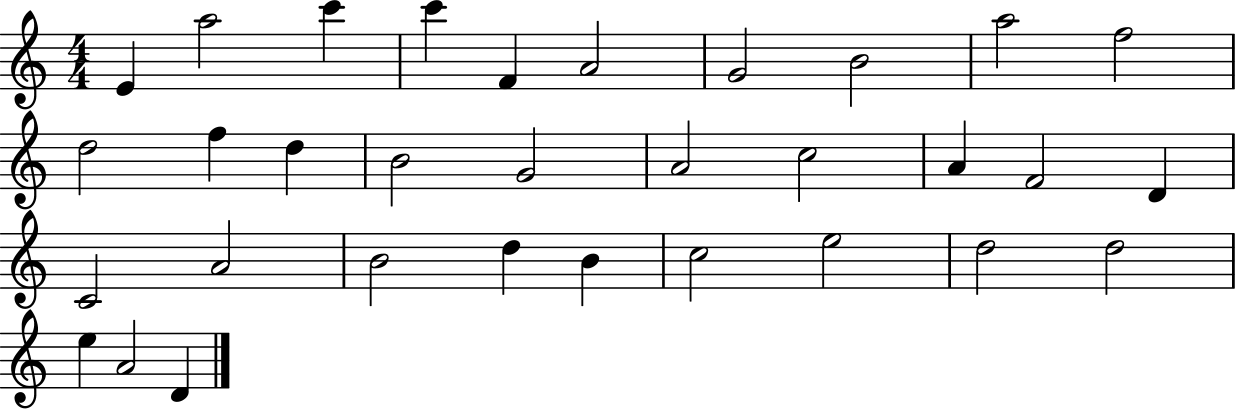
E4/q A5/h C6/q C6/q F4/q A4/h G4/h B4/h A5/h F5/h D5/h F5/q D5/q B4/h G4/h A4/h C5/h A4/q F4/h D4/q C4/h A4/h B4/h D5/q B4/q C5/h E5/h D5/h D5/h E5/q A4/h D4/q